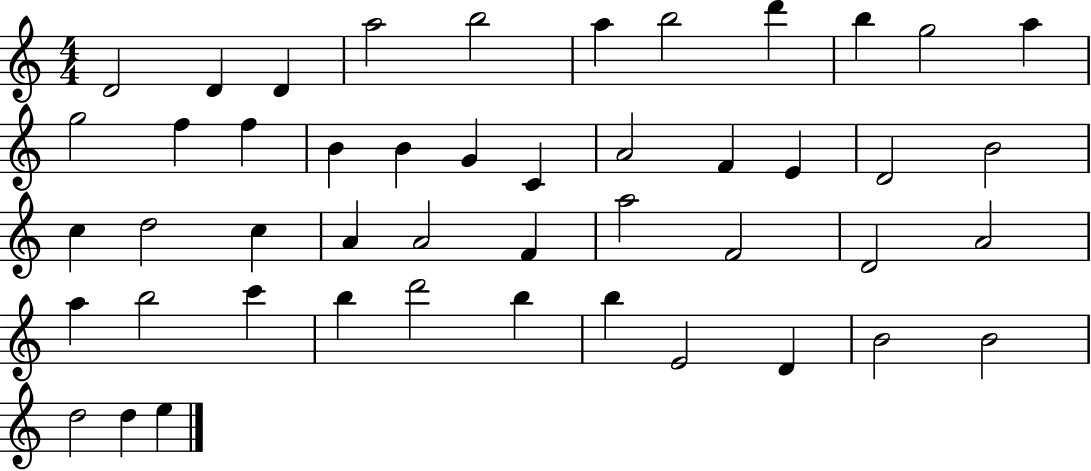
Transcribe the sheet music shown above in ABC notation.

X:1
T:
M:4/4
L:1/8
K:C
D4 D2 D2 | a4 b4 | a2 b4 d'2 | b2 g4 a2 |
g4 f2 f2 | B2 B2 G2 C2 | A4 F2 E2 | D4 B4 |
c2 d4 c2 | A2 A4 F2 | a4 F4 | D4 A4 |
a2 b4 c'2 | b2 d'4 b2 | b2 E4 D2 | B4 B4 |
d4 d2 e2 |]